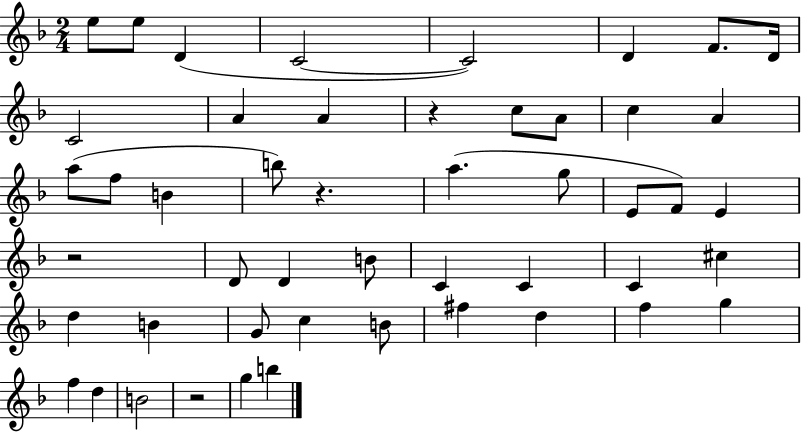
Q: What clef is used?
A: treble